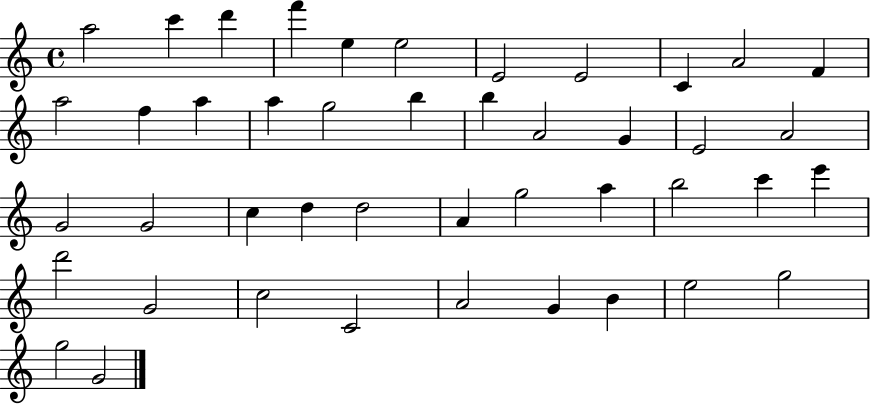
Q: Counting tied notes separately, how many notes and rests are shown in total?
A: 44